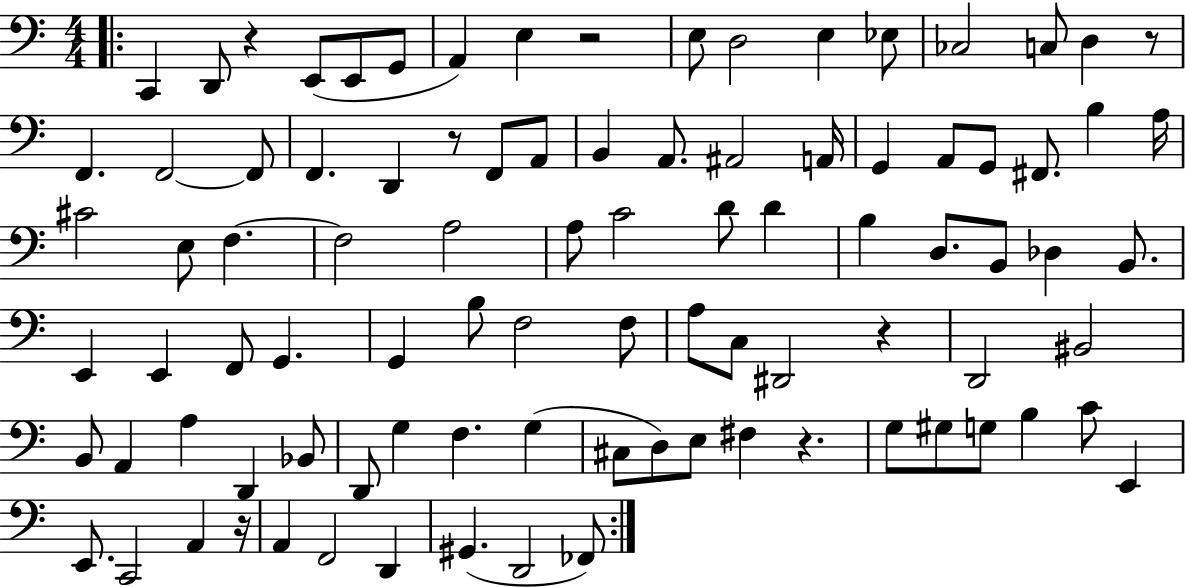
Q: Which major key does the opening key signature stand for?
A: C major